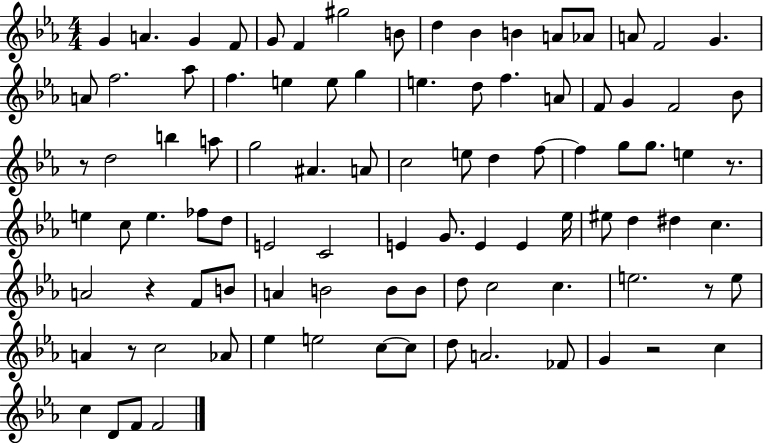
{
  \clef treble
  \numericTimeSignature
  \time 4/4
  \key ees \major
  g'4 a'4. g'4 f'8 | g'8 f'4 gis''2 b'8 | d''4 bes'4 b'4 a'8 aes'8 | a'8 f'2 g'4. | \break a'8 f''2. aes''8 | f''4. e''4 e''8 g''4 | e''4. d''8 f''4. a'8 | f'8 g'4 f'2 bes'8 | \break r8 d''2 b''4 a''8 | g''2 ais'4. a'8 | c''2 e''8 d''4 f''8~ | f''4 g''8 g''8. e''4 r8. | \break e''4 c''8 e''4. fes''8 d''8 | e'2 c'2 | e'4 g'8. e'4 e'4 ees''16 | eis''8 d''4 dis''4 c''4. | \break a'2 r4 f'8 b'8 | a'4 b'2 b'8 b'8 | d''8 c''2 c''4. | e''2. r8 e''8 | \break a'4 r8 c''2 aes'8 | ees''4 e''2 c''8~ c''8 | d''8 a'2. fes'8 | g'4 r2 c''4 | \break c''4 d'8 f'8 f'2 | \bar "|."
}